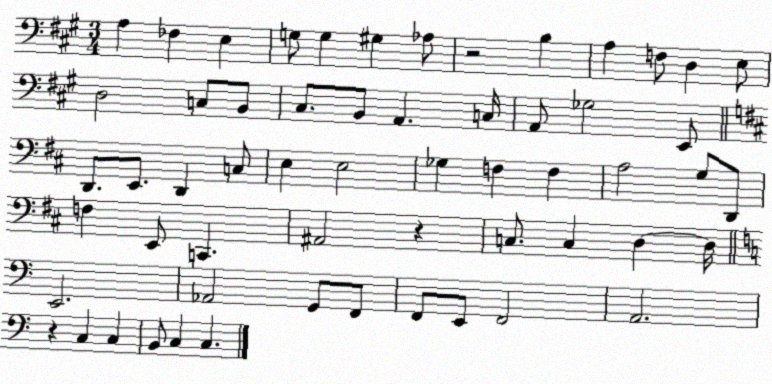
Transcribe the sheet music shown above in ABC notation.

X:1
T:
M:3/4
L:1/8
K:A clef=bass
A,2 _F,2 E,2 | =G, =G,2 ^G,2 _A, | z4 B,2 | A,2 =F, D,2 E, |
D,4 =C, B,, | C,3/2 B,, A,,3 =C,/2 | A,, _G,4 E,, ||
K:Bm clef=bass
D,,3/2 E,,3/2 D,,2 =C, | E,2 E,4 | _G,2 =F,2 =F,2 | A,4 G, D,, |
=F,2 E,, =C,,3 | ^A,,4 z2 | =C,3/2 =C,2 D,2- D,/2 ||
K:Am clef=bass
E,,6 | _A,,4 G,, F,, | F,, E,, F,,4 | A,,6 |
z2 C,2 C,2 | B,, C,2 C,3 |]